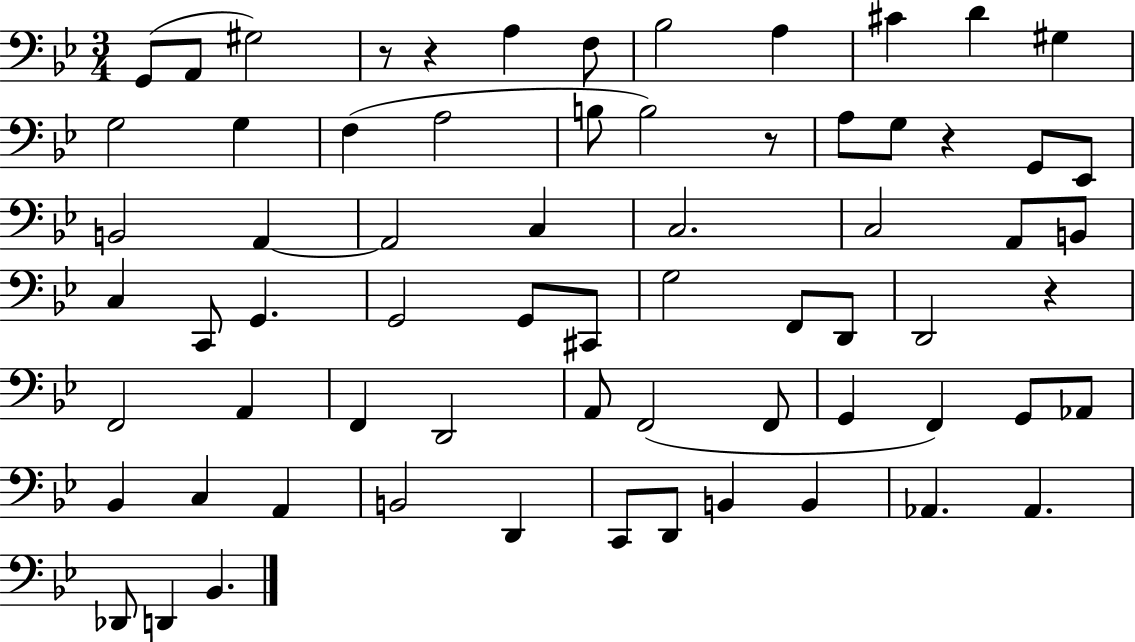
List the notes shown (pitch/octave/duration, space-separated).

G2/e A2/e G#3/h R/e R/q A3/q F3/e Bb3/h A3/q C#4/q D4/q G#3/q G3/h G3/q F3/q A3/h B3/e B3/h R/e A3/e G3/e R/q G2/e Eb2/e B2/h A2/q A2/h C3/q C3/h. C3/h A2/e B2/e C3/q C2/e G2/q. G2/h G2/e C#2/e G3/h F2/e D2/e D2/h R/q F2/h A2/q F2/q D2/h A2/e F2/h F2/e G2/q F2/q G2/e Ab2/e Bb2/q C3/q A2/q B2/h D2/q C2/e D2/e B2/q B2/q Ab2/q. Ab2/q. Db2/e D2/q Bb2/q.